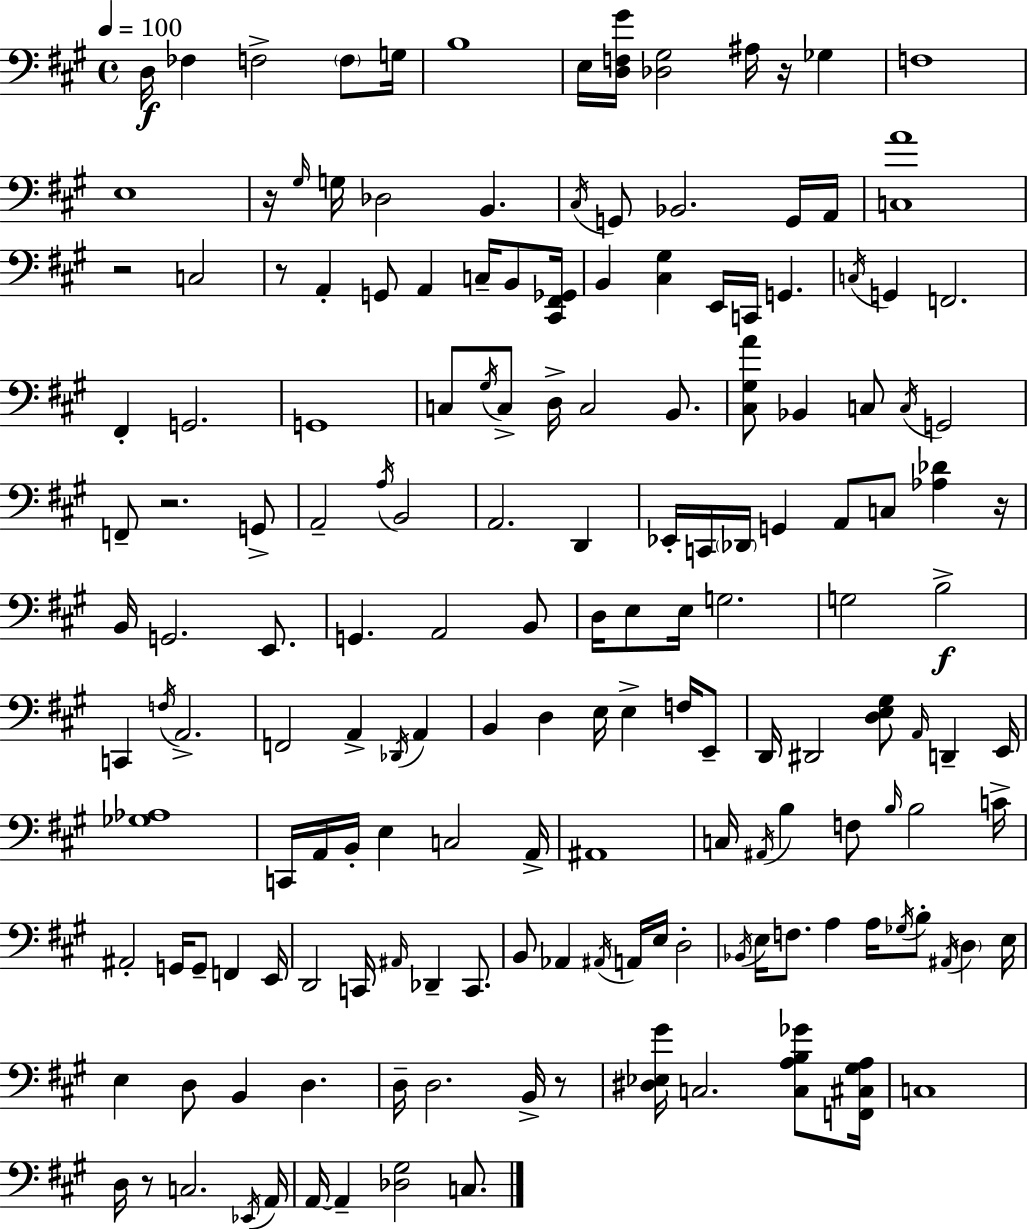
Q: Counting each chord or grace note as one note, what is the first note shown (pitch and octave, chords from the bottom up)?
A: D3